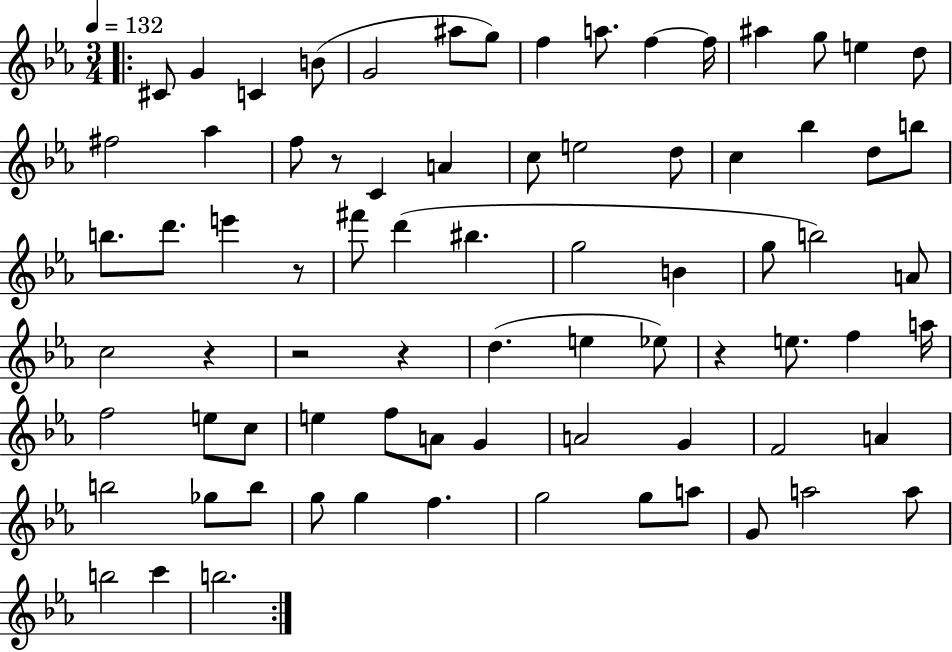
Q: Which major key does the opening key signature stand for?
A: Eb major